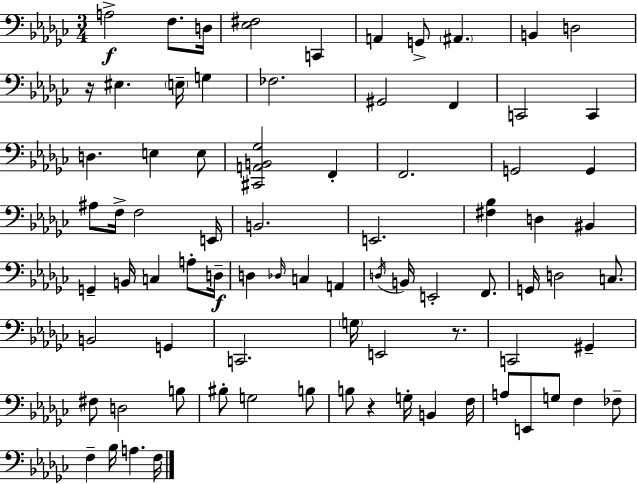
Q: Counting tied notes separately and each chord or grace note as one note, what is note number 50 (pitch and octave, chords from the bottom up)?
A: D3